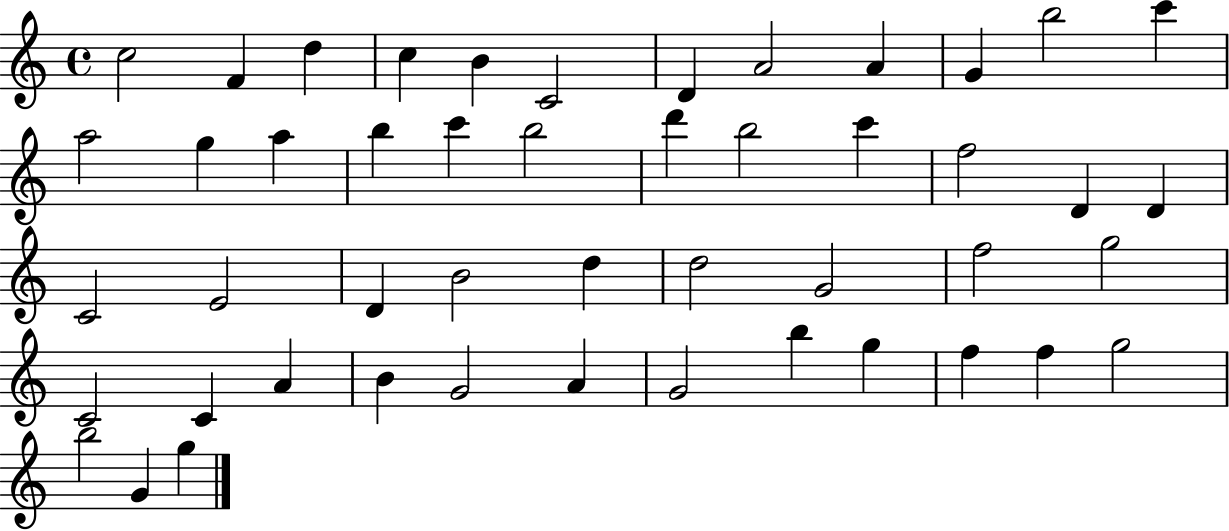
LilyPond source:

{
  \clef treble
  \time 4/4
  \defaultTimeSignature
  \key c \major
  c''2 f'4 d''4 | c''4 b'4 c'2 | d'4 a'2 a'4 | g'4 b''2 c'''4 | \break a''2 g''4 a''4 | b''4 c'''4 b''2 | d'''4 b''2 c'''4 | f''2 d'4 d'4 | \break c'2 e'2 | d'4 b'2 d''4 | d''2 g'2 | f''2 g''2 | \break c'2 c'4 a'4 | b'4 g'2 a'4 | g'2 b''4 g''4 | f''4 f''4 g''2 | \break b''2 g'4 g''4 | \bar "|."
}